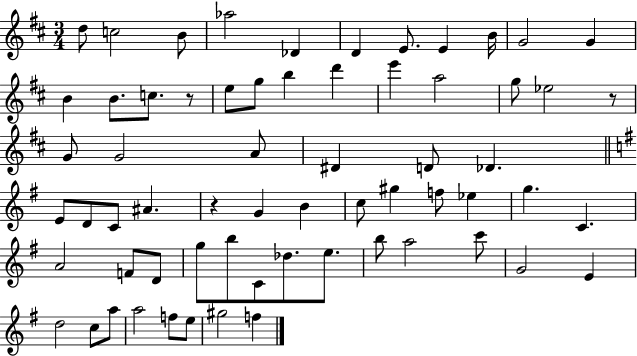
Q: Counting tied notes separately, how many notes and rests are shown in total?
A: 64